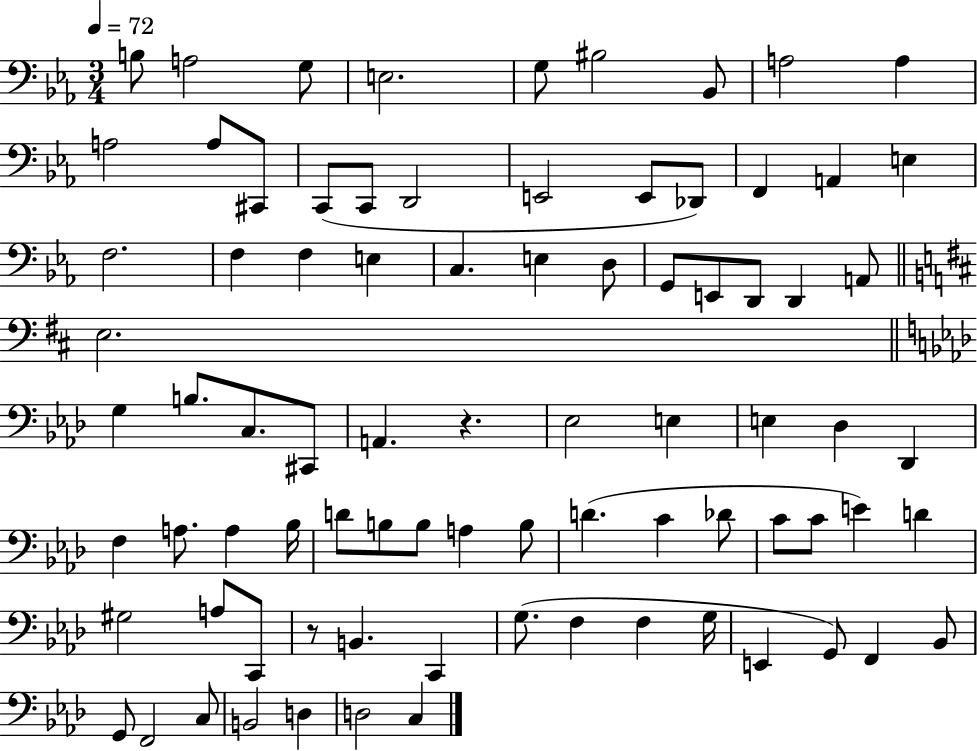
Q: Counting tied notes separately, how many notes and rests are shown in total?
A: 82